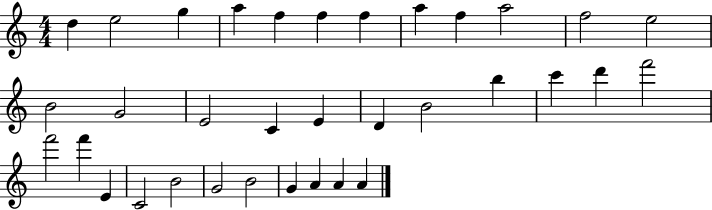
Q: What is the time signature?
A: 4/4